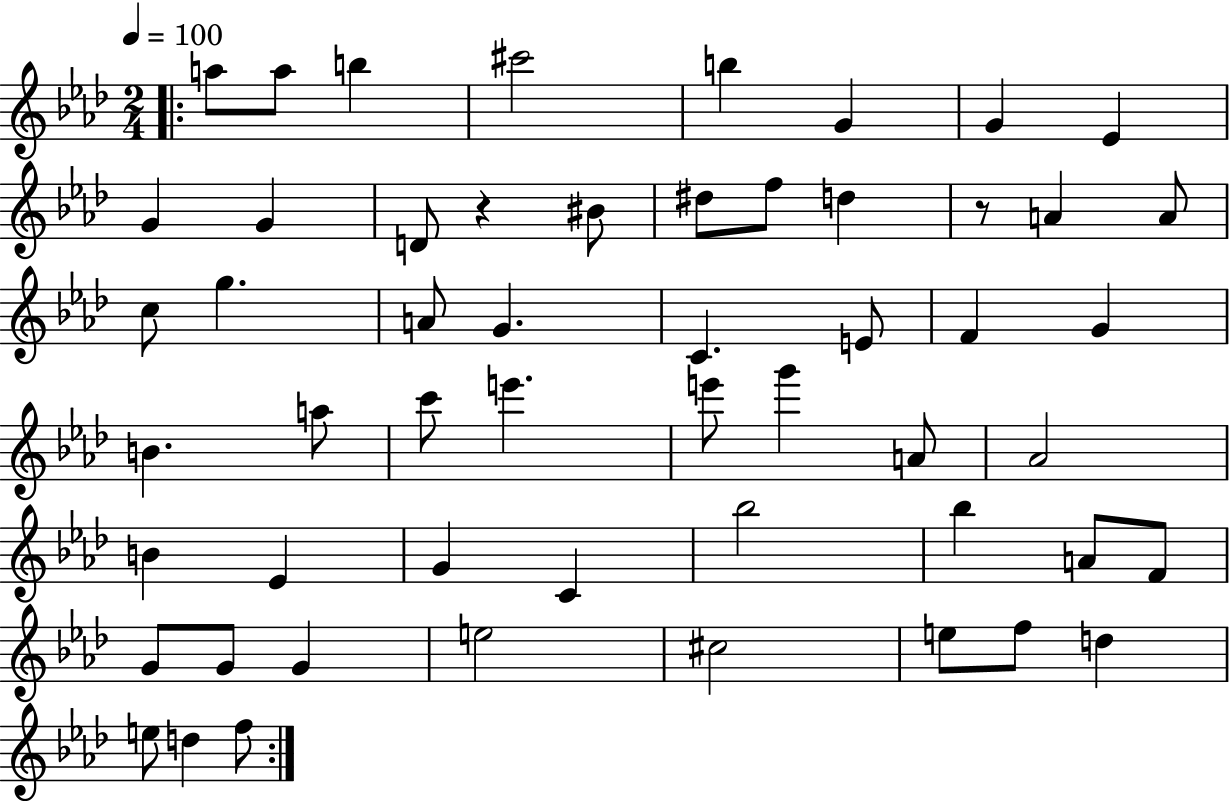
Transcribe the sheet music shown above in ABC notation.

X:1
T:
M:2/4
L:1/8
Q:1/4=100
K:Ab
|: =a =a =b2 | ^c'4 | =b2 G2 | G2 E2 |
G2 G2 | =D z2 ^B | ^d f =d2 | z =A2 =A |
c g3 | =A G3 | C3 =E | F2 G2 |
=B3 =a | c' =e'3 | =e' g'2 =A | A4 |
=B2 E2 | G2 C2 | b4 | b2 =A F |
G G G2 | =e4 | ^c4 | =e f =d2 |
=e =d2 f :|